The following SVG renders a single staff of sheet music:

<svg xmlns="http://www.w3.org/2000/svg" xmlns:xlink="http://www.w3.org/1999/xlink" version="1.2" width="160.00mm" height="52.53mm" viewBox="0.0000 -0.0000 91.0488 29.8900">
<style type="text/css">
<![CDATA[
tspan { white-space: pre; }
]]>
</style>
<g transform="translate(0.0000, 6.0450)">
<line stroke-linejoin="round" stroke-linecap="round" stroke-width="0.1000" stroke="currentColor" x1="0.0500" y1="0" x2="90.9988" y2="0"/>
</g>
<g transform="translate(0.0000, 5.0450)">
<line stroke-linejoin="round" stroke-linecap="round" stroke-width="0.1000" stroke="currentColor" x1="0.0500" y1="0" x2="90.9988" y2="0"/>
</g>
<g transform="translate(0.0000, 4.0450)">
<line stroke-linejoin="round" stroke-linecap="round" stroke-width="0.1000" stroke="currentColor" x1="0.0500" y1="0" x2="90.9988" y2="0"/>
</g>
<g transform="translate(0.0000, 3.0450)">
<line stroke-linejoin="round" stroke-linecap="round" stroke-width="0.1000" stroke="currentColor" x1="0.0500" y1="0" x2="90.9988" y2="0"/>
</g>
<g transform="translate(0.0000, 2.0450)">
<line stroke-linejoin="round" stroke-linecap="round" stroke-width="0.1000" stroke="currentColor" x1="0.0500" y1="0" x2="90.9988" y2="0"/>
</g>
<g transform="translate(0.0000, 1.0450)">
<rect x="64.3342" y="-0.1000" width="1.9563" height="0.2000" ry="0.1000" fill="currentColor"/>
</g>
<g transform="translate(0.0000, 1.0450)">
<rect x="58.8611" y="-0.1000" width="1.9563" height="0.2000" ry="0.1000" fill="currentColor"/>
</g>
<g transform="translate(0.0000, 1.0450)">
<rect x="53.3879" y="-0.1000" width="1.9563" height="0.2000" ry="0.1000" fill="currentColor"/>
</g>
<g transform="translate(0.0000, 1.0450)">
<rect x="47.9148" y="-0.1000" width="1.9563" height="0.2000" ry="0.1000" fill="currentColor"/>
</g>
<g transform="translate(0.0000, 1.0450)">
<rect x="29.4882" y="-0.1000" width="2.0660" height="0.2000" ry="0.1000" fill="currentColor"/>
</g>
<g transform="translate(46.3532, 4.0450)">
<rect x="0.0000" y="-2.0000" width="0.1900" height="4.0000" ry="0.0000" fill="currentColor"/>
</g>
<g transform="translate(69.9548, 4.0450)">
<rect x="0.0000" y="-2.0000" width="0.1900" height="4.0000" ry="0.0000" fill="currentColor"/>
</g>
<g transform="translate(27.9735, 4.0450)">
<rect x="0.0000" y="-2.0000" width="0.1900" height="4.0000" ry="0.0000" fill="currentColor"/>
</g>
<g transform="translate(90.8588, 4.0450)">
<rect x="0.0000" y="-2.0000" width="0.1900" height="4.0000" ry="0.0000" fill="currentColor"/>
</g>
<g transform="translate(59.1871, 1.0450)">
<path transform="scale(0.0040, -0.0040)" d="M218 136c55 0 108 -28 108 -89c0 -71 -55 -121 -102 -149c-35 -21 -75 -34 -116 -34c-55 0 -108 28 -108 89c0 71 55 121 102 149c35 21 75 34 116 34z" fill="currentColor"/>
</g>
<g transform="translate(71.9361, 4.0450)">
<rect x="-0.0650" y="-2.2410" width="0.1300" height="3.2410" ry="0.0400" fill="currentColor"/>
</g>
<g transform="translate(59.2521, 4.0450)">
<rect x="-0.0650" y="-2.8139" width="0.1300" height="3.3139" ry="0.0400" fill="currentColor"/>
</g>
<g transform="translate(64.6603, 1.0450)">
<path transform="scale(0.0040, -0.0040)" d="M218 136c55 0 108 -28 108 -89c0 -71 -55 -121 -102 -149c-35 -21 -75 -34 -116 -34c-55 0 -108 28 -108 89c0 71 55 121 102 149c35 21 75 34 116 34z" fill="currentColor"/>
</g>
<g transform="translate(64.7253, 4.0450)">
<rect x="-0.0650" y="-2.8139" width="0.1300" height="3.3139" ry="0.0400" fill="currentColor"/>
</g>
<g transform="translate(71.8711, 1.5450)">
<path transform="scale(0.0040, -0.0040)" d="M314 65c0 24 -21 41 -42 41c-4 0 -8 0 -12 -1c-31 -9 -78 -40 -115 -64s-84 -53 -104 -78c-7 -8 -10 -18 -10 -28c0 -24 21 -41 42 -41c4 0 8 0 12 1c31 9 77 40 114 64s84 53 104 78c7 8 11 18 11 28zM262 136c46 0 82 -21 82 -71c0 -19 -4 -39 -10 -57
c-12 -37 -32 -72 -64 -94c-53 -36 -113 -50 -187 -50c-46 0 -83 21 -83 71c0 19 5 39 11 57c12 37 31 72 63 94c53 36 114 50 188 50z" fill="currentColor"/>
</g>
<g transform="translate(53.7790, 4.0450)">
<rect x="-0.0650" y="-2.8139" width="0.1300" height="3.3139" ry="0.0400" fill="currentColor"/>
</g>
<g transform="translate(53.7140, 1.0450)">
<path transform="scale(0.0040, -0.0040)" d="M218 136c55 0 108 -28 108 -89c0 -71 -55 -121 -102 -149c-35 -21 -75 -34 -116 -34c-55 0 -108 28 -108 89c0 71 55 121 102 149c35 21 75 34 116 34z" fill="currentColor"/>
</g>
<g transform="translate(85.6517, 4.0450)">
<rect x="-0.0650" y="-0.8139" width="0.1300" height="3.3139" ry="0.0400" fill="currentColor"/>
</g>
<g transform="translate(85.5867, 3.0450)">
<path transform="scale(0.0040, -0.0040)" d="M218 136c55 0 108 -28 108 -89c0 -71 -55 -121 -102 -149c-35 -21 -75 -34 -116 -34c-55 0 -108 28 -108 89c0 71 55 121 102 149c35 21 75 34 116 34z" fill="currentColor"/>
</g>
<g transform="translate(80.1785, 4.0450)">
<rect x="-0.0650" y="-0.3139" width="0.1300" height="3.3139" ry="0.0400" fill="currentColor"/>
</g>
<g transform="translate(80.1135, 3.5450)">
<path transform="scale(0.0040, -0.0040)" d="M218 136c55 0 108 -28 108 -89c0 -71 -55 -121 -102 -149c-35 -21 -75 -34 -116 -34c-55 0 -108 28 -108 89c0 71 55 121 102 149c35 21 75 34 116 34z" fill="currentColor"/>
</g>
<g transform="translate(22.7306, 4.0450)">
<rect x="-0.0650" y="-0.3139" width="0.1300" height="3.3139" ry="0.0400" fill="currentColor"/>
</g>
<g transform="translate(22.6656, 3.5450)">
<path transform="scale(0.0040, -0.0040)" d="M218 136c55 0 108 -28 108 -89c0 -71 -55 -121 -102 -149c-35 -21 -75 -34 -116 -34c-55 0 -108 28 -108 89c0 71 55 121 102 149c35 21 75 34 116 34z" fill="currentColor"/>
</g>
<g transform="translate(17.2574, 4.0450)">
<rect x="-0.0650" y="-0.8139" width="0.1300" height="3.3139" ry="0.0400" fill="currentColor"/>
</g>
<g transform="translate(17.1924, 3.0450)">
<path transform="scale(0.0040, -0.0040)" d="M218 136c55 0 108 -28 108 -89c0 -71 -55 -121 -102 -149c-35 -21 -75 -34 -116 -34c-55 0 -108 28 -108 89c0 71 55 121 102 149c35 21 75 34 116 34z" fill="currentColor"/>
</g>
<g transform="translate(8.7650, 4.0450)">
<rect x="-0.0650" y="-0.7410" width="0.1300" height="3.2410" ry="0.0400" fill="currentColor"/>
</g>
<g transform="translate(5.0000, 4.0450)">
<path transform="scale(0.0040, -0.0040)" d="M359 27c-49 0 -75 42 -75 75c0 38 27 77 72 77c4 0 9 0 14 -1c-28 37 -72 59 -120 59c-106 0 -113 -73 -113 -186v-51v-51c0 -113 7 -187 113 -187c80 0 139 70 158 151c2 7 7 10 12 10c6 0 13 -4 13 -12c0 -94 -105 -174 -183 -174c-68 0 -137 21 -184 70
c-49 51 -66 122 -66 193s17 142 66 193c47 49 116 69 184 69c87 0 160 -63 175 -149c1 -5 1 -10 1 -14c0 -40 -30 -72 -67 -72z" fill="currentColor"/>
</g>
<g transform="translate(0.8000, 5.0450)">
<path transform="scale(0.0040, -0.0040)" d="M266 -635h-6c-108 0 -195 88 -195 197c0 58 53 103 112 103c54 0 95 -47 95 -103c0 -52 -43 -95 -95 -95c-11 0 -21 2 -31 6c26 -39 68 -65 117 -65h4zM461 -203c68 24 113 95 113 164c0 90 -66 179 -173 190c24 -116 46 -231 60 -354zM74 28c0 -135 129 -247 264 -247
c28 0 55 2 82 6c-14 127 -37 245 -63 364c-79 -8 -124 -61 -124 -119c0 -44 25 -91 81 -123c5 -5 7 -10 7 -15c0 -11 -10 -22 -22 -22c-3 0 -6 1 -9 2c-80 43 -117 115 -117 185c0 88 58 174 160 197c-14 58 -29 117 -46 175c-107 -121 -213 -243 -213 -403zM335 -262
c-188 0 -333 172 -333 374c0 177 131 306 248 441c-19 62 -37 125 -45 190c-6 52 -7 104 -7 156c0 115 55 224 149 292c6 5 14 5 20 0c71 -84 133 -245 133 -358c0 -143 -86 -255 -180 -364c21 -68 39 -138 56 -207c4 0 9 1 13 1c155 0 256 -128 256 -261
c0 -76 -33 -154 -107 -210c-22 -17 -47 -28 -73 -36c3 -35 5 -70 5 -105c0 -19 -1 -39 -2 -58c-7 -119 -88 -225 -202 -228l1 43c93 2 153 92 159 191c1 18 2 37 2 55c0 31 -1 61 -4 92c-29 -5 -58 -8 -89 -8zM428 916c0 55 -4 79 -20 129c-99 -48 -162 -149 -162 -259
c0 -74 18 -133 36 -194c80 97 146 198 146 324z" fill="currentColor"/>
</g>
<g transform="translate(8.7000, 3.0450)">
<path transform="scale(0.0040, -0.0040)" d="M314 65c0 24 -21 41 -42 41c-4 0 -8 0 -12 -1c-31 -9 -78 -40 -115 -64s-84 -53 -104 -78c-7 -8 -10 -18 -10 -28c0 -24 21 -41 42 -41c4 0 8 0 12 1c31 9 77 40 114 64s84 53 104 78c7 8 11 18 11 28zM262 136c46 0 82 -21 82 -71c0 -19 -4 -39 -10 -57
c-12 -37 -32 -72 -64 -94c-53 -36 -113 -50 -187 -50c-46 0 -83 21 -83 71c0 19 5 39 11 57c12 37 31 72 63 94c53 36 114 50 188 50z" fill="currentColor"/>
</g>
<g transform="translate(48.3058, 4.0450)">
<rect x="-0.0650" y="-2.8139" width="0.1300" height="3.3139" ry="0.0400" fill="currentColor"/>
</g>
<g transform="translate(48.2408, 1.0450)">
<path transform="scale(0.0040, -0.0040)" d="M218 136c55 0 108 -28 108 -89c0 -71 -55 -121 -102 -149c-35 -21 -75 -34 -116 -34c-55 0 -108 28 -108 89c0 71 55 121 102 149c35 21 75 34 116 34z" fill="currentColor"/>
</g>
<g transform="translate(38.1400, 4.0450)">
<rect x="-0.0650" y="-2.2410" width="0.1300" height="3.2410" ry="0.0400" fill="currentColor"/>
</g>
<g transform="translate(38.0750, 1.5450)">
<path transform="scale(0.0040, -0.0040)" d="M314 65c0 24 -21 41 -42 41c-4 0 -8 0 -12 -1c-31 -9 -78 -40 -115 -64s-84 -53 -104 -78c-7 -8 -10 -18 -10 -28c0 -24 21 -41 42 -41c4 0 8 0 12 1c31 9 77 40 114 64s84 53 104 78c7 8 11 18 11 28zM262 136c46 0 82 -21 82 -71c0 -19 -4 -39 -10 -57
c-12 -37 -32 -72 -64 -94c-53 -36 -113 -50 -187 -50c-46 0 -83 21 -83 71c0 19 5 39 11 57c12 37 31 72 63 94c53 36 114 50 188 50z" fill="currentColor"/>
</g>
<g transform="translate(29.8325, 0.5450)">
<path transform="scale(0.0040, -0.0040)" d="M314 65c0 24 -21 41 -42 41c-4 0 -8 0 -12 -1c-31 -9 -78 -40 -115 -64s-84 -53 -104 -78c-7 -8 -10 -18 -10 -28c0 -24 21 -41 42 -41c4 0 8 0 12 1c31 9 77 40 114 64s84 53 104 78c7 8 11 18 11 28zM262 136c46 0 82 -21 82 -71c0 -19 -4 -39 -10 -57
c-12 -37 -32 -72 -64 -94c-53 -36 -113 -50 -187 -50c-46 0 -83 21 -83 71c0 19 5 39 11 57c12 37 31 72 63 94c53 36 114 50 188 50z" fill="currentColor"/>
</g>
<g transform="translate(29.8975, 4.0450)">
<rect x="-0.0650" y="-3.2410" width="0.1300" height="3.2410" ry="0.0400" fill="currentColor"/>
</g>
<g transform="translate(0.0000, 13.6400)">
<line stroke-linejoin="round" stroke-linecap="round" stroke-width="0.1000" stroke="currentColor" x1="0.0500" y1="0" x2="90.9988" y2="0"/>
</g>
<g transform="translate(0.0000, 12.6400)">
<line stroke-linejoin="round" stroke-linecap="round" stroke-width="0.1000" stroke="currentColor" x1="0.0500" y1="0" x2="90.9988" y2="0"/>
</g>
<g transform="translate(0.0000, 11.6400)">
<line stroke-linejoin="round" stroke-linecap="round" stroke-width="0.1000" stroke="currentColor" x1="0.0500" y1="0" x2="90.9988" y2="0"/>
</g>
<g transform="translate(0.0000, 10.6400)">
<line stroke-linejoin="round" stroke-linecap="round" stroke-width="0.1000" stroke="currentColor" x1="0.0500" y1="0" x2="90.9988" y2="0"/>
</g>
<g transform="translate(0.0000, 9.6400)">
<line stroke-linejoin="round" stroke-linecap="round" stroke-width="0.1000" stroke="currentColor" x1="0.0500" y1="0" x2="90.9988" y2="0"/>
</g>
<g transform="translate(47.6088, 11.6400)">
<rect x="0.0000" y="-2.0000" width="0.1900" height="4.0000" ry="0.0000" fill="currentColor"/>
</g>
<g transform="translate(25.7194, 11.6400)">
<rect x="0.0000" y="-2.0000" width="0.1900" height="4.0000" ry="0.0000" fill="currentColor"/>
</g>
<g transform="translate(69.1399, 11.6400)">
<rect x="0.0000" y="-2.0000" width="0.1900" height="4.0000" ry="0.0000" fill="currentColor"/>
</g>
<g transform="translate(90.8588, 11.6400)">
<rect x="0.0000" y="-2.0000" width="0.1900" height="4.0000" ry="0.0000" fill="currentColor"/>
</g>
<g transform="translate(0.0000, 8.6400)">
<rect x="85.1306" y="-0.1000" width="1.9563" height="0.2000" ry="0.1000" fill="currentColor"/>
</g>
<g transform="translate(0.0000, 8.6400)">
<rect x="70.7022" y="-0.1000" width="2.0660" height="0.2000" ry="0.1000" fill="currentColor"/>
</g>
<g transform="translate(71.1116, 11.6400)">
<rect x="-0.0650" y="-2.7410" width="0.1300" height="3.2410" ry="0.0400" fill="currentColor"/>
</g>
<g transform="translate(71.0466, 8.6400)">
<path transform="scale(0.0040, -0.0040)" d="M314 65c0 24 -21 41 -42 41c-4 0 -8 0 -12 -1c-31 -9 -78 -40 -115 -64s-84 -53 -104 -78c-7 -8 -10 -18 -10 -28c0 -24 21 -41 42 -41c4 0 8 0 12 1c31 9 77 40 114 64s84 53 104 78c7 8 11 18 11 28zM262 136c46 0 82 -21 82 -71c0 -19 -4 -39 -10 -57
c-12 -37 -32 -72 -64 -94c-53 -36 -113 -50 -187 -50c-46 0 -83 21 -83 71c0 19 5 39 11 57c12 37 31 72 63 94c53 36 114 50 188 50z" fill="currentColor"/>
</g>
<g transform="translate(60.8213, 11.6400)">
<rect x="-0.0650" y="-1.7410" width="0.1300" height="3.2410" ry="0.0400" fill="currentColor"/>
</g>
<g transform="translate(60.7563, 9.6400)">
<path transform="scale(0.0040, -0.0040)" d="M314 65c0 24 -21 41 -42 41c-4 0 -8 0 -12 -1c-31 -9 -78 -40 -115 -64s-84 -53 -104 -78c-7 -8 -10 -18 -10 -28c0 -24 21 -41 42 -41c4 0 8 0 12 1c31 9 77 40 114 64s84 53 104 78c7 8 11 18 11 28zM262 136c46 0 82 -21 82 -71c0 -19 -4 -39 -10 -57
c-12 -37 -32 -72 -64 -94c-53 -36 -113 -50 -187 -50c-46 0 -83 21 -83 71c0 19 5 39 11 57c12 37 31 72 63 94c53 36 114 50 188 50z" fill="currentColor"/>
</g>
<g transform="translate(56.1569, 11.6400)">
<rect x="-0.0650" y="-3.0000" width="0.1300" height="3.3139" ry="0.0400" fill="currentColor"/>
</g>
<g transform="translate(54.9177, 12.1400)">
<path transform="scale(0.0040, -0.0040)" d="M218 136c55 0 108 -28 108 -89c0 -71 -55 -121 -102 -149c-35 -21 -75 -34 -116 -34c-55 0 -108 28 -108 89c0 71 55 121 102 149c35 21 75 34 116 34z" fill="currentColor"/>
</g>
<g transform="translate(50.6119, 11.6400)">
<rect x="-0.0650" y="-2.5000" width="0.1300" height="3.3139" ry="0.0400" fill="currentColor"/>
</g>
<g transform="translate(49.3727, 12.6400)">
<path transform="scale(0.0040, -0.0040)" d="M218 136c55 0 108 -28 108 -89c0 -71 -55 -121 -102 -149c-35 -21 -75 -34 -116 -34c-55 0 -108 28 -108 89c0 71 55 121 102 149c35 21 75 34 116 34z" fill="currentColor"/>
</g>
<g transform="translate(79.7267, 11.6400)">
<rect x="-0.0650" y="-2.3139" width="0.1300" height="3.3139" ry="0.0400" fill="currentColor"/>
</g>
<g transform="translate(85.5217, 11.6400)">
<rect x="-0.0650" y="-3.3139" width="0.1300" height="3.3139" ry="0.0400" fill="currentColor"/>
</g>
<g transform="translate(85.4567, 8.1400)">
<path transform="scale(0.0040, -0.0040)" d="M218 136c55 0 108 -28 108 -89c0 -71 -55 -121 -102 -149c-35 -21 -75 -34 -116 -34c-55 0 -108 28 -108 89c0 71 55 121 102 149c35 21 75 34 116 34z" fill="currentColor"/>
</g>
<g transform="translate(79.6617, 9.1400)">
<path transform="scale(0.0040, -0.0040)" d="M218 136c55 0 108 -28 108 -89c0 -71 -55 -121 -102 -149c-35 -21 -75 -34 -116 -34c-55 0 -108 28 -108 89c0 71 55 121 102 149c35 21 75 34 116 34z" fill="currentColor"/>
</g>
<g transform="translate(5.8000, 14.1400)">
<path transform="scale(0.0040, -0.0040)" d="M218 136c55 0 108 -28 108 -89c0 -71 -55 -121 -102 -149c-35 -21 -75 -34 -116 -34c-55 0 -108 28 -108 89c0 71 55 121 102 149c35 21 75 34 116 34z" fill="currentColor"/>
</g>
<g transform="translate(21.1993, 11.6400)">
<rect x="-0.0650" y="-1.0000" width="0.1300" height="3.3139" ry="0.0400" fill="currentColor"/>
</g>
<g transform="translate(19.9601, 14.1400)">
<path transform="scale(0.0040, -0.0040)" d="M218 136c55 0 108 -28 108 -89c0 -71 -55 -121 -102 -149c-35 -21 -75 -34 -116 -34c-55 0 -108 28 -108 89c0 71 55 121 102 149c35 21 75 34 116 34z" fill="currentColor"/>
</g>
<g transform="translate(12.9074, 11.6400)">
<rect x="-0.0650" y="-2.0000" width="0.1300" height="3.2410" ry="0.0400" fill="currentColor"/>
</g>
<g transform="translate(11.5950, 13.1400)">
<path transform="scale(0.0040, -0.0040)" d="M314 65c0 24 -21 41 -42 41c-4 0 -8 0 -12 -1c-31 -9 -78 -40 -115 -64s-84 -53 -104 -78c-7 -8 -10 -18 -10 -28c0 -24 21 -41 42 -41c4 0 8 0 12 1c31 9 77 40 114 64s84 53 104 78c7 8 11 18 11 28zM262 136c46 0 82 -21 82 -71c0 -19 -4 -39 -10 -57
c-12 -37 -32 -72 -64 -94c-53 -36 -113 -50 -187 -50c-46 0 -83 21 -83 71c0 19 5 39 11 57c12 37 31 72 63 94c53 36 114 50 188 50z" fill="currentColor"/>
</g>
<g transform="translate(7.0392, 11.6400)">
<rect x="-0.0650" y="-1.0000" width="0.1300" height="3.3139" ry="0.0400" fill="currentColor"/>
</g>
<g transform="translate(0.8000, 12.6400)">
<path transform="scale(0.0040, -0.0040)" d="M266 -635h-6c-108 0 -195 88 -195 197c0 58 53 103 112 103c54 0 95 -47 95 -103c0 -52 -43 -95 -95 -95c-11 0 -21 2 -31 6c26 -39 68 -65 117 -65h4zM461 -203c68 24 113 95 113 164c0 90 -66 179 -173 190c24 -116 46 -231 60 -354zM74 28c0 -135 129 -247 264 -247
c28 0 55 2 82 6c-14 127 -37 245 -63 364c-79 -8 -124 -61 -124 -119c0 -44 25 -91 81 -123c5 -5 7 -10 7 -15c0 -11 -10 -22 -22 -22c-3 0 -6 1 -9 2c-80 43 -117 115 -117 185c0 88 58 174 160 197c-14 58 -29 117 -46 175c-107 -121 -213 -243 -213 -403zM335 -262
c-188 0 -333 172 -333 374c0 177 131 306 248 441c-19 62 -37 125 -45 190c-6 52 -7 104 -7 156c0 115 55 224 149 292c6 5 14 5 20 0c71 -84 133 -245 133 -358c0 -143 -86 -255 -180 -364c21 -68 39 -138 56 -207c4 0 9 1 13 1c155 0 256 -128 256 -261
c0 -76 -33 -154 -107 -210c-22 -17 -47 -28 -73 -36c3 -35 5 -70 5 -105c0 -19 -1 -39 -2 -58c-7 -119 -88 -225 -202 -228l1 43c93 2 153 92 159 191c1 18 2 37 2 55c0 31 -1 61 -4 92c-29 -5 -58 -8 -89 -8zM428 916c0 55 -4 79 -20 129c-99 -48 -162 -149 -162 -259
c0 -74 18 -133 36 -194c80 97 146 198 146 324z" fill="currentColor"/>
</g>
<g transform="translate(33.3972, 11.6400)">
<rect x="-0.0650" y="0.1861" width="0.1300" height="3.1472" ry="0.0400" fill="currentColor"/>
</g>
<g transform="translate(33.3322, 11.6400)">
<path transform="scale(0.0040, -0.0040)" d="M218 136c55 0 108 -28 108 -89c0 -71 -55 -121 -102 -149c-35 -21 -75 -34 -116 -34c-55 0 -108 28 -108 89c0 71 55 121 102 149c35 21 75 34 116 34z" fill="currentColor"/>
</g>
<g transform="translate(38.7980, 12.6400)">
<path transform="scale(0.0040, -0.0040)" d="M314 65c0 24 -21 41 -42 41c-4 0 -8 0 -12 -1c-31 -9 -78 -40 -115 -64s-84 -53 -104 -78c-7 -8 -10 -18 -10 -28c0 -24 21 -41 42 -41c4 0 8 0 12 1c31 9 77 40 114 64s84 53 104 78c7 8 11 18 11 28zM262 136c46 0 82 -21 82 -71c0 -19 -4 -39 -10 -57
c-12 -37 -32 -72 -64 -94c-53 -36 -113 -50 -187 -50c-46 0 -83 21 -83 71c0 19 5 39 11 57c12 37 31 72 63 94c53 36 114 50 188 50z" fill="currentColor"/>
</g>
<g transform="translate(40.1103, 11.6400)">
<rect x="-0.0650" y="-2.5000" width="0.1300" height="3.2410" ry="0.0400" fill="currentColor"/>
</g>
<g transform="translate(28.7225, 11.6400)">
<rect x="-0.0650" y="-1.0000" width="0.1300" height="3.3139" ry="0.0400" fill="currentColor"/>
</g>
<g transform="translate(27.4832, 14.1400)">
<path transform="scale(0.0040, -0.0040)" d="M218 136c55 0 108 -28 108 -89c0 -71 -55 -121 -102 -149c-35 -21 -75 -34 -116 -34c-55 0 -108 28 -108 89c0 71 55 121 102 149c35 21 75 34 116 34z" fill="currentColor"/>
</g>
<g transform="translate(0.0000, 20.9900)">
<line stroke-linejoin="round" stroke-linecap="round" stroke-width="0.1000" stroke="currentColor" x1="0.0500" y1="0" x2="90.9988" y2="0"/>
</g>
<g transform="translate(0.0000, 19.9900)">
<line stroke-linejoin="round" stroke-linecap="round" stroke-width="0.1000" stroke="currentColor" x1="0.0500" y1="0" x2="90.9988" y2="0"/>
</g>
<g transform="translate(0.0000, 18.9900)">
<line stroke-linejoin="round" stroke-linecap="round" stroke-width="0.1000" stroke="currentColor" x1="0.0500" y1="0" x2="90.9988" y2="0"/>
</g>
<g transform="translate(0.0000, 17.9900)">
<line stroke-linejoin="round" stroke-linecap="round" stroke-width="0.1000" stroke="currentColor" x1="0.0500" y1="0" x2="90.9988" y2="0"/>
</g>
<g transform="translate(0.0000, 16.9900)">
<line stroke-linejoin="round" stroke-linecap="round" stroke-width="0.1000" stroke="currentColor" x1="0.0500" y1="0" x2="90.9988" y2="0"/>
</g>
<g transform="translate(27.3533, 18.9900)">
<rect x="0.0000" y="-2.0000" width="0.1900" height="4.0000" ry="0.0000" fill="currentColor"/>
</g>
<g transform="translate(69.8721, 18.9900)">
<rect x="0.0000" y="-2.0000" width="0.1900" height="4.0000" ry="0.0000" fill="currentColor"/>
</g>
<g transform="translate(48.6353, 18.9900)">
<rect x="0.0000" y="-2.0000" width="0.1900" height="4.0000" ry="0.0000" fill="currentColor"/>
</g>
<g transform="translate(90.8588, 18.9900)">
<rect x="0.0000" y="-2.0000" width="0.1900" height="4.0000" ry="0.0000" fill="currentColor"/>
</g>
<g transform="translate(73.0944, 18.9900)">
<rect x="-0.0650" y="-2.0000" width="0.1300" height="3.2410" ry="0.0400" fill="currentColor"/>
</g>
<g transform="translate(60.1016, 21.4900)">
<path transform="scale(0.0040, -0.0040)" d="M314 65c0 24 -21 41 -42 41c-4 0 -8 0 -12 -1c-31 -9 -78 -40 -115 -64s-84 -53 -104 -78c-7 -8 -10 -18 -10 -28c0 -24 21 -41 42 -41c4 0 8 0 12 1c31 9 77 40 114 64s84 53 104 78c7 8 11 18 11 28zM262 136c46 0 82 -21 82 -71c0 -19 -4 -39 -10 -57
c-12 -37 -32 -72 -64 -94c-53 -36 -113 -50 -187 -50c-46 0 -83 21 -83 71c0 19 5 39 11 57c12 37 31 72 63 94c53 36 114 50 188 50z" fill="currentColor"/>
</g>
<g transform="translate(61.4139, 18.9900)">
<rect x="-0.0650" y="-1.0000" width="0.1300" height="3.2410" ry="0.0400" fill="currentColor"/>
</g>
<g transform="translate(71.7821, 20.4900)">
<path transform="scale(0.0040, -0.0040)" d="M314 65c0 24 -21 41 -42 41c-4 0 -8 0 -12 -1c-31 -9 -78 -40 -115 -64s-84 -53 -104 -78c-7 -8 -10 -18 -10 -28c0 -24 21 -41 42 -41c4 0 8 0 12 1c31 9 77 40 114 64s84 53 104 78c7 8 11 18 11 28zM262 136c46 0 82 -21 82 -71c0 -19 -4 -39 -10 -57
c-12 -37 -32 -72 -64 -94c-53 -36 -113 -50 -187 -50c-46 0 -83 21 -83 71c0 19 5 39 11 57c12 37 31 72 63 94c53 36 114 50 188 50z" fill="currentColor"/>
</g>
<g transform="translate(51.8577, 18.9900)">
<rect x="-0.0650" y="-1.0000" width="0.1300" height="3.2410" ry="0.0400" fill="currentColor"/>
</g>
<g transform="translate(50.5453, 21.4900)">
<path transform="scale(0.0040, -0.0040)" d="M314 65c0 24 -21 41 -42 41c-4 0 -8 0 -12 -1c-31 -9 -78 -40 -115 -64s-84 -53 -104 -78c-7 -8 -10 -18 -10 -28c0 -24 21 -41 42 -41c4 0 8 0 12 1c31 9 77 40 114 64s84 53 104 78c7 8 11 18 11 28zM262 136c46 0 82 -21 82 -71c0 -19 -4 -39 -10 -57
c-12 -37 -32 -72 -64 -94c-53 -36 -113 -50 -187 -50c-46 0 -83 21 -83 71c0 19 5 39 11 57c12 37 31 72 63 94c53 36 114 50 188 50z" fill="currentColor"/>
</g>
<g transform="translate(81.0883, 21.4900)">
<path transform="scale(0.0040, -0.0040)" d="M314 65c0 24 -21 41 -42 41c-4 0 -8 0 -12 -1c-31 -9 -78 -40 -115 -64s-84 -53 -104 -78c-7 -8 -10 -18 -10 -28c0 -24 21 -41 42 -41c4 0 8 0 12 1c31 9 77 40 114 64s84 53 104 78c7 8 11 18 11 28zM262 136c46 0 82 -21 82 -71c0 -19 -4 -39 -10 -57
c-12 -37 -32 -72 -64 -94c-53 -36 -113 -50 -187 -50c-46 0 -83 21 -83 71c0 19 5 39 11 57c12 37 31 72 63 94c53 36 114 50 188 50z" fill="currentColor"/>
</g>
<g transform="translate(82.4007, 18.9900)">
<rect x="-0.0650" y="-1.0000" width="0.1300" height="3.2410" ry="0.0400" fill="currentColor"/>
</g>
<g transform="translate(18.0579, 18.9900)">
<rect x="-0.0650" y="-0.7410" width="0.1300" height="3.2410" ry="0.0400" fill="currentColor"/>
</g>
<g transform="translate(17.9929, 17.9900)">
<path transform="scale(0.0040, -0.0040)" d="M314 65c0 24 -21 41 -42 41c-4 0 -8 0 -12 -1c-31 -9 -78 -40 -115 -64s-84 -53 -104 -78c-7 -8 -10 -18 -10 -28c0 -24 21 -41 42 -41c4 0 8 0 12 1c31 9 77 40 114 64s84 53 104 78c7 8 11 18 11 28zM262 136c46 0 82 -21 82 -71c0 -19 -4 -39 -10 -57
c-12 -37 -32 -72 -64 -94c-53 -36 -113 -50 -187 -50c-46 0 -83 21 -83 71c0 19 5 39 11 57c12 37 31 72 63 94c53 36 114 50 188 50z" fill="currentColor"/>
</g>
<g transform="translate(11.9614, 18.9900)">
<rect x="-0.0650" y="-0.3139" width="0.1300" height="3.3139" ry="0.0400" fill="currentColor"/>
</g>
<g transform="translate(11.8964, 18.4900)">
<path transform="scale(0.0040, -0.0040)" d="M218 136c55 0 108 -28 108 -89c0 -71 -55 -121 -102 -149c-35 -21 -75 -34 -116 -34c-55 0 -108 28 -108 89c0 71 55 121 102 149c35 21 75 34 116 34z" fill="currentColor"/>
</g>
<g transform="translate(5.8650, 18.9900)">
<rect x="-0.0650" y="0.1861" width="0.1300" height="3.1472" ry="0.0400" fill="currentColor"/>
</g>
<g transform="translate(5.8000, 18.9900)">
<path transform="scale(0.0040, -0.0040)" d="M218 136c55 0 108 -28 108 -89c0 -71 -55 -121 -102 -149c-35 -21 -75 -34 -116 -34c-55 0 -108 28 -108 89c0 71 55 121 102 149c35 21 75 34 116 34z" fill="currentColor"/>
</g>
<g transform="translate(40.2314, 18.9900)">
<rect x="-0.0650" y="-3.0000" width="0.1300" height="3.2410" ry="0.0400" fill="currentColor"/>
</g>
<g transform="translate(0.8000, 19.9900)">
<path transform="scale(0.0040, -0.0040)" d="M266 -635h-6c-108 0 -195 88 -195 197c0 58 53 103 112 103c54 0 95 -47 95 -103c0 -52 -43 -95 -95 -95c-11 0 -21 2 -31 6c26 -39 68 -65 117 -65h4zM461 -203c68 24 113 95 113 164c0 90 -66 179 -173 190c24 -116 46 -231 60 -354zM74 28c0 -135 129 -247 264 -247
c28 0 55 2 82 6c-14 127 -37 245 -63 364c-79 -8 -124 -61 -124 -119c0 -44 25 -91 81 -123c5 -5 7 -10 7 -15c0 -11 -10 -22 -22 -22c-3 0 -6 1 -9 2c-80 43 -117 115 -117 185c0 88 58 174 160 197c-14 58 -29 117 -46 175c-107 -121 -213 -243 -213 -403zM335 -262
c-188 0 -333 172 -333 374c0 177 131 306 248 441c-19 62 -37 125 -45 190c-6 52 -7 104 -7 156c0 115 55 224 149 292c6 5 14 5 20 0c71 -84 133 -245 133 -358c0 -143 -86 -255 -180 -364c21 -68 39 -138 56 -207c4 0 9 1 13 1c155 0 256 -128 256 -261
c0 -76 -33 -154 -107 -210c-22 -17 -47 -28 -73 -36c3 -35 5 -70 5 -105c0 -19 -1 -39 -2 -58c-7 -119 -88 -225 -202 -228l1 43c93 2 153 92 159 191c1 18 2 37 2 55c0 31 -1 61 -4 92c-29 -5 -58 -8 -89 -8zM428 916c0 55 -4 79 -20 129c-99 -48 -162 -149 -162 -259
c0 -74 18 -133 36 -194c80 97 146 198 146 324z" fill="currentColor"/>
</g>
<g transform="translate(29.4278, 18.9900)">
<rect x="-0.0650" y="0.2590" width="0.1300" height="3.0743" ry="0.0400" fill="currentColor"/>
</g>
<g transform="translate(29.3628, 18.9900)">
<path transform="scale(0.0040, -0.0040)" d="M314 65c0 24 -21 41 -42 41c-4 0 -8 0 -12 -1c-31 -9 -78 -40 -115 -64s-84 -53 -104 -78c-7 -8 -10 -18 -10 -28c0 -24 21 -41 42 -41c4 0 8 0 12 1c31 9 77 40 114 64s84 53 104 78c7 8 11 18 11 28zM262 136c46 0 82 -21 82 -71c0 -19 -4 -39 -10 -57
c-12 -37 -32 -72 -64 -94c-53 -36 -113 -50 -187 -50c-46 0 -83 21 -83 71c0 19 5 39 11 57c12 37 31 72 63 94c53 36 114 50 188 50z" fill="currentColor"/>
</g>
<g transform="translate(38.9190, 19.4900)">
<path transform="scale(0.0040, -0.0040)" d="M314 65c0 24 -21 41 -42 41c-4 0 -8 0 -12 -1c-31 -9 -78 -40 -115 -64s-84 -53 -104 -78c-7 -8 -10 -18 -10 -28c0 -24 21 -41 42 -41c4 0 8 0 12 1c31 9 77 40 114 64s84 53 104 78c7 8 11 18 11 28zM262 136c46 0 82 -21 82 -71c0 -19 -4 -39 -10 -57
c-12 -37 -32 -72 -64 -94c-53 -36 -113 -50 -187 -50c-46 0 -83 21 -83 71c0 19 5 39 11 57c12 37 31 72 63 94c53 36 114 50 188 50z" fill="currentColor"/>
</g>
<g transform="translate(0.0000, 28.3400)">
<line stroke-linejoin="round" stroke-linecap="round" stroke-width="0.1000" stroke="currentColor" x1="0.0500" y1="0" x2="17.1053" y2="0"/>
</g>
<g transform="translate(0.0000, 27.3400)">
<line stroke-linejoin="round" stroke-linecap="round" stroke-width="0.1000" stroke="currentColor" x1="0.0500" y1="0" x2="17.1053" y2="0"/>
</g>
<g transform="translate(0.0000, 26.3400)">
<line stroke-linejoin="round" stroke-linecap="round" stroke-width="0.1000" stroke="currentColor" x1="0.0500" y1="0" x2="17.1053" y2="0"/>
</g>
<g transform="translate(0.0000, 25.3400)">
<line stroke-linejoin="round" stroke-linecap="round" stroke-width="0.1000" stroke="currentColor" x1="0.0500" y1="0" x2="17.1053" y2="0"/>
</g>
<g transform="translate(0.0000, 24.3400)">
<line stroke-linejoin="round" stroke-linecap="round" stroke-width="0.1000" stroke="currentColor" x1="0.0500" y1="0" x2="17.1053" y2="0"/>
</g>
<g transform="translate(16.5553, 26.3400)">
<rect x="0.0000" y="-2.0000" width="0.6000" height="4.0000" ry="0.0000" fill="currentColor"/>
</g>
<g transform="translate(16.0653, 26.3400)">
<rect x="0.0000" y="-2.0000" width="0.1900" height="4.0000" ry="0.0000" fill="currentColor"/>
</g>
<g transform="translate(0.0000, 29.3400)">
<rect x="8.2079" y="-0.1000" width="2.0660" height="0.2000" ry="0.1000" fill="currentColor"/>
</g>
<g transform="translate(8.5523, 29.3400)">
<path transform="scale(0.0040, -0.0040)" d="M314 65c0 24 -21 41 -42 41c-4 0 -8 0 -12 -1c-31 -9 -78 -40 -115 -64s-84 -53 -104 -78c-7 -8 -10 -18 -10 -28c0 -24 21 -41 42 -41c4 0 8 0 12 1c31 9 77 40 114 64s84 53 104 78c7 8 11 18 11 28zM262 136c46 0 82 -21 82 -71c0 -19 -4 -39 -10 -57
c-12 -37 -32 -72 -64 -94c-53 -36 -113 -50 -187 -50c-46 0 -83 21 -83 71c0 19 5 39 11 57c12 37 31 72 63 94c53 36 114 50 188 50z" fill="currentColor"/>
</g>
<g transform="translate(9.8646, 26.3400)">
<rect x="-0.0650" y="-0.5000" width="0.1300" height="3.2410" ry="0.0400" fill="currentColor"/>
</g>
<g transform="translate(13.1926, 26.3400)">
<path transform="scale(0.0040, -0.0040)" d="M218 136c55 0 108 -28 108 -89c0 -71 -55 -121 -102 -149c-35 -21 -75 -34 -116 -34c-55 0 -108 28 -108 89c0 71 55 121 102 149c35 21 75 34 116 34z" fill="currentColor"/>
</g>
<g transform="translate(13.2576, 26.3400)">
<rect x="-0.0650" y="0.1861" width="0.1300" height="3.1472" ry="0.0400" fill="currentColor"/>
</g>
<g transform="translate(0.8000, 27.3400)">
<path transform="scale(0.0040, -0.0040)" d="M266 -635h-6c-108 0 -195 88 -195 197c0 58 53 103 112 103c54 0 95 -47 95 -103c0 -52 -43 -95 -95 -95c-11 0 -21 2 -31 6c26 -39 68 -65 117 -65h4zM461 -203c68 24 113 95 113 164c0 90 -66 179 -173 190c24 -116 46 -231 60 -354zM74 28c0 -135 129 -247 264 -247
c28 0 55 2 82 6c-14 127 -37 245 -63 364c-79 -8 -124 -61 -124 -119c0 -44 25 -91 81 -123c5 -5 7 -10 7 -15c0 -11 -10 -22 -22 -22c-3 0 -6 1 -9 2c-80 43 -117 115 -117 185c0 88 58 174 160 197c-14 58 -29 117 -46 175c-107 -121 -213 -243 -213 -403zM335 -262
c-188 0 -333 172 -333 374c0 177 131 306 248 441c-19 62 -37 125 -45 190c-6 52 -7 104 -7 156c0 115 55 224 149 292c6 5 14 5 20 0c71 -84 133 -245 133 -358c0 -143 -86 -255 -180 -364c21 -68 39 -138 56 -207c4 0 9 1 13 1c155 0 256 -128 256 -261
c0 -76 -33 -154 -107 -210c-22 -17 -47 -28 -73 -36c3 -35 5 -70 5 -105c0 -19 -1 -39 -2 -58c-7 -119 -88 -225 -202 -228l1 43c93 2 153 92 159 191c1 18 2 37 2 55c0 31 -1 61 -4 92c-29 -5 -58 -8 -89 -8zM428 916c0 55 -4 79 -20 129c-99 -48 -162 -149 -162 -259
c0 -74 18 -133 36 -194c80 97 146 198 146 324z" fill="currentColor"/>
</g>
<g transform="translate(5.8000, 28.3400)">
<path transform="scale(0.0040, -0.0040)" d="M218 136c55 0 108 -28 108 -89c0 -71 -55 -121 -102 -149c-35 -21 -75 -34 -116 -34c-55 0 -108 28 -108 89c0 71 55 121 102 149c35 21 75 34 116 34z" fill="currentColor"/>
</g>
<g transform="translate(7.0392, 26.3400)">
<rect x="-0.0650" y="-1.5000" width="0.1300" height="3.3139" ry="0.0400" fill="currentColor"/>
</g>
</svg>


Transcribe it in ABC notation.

X:1
T:
M:C
L:1/8
K:C
d4 d2 c2 | b4 g4 | a2 a2 a2 a2 | g4 c2 d2 |
D2 F4 D2 | D2 B2 G4 | G2 A2 f4 | a4 g2 b2 |
B2 c2 d4 | B4 A4 | D4 D4 | F4 D4 |
E2 C4 B2 |]